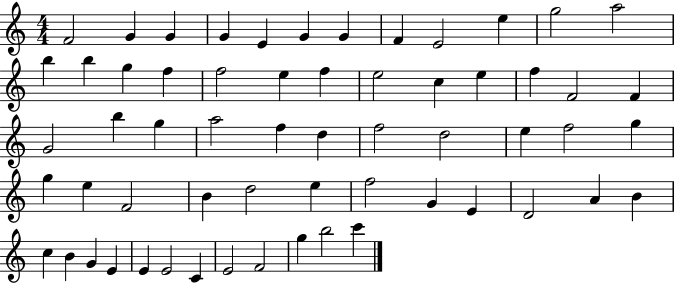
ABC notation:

X:1
T:
M:4/4
L:1/8
K:C
F4 G2 G2 | G2 E2 G2 G2 | F2 E4 e2 | g4 a4 |
b2 b2 g2 f2 | f4 e2 f2 | e4 c2 e2 | f2 F4 F2 |
G4 b2 g2 | a4 f2 d2 | f4 d4 | e2 f4 g2 |
g2 e2 F4 | B2 d4 e2 | f4 G2 E2 | D4 A2 B2 |
c2 B2 G2 E2 | E2 E4 C2 | E4 F4 | g2 b4 c'2 |]